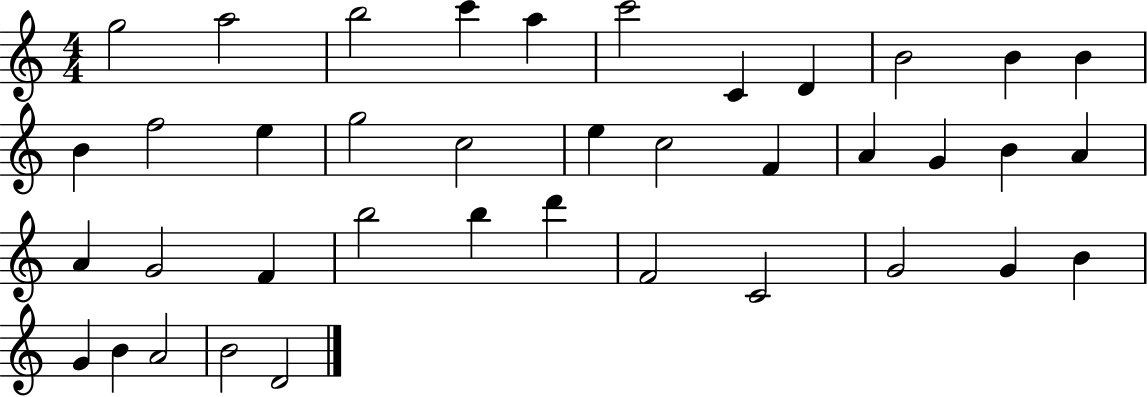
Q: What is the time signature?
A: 4/4